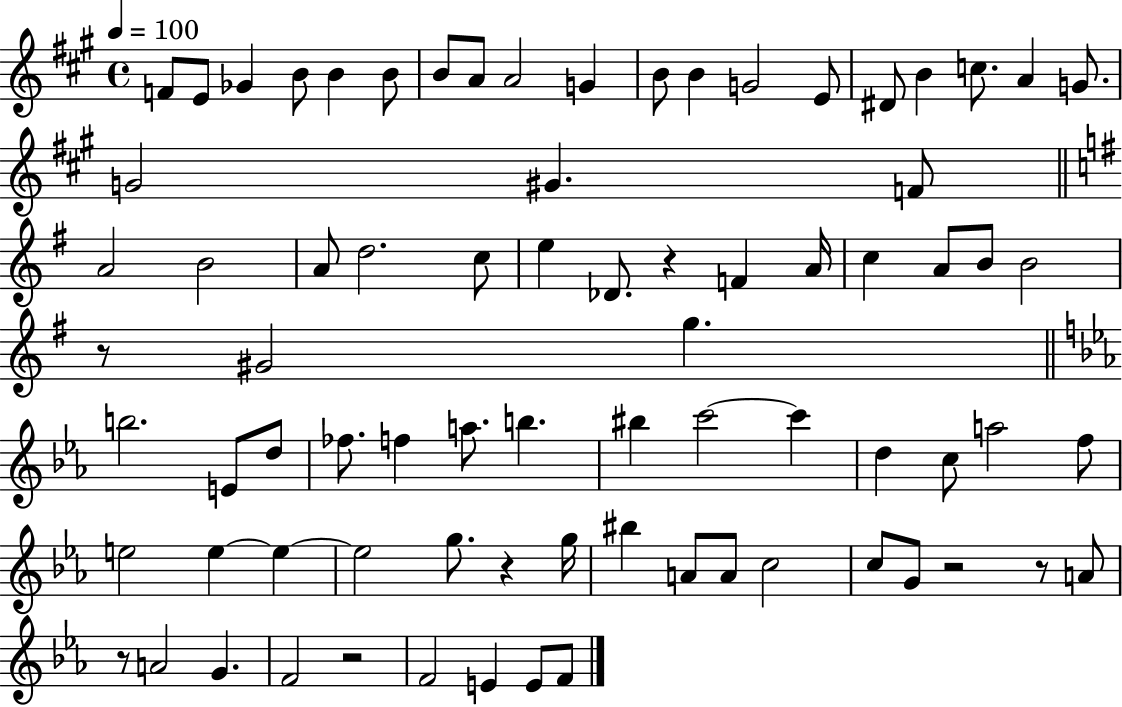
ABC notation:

X:1
T:
M:C
L:1/8
Q:1/4=100
K:A
=F E _G2 B B2 B | B A A4 =G2 | B B2 =G4 E | ^D B2 =c3/2 A2 =G3/2 |
=G4 ^G3 =F ||
K:Em
A4 B4 | A d6 c | e2 _D3/2 z2 =F2 A/2 | c2 A B B4 |
z ^G4 =g3 ||
K:Cm
=b6 =E d | _f3/2 =f2 =a3/2 =b3 | ^b2 c'4- c'2 | d2 c =a4 f |
=e4 =e2- =e2- | =e4 g3/2 z2 g/2 | ^b2 =A =A c4 | c G z4 z =A |
z =A4 G3 | F4 z4 | F4 =E2 =E F |]